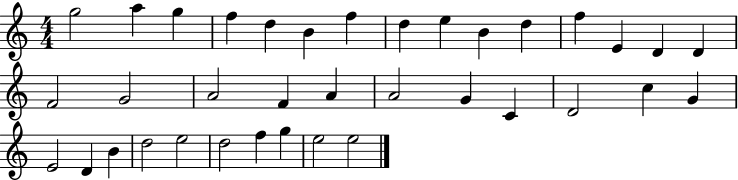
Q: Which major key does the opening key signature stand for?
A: C major